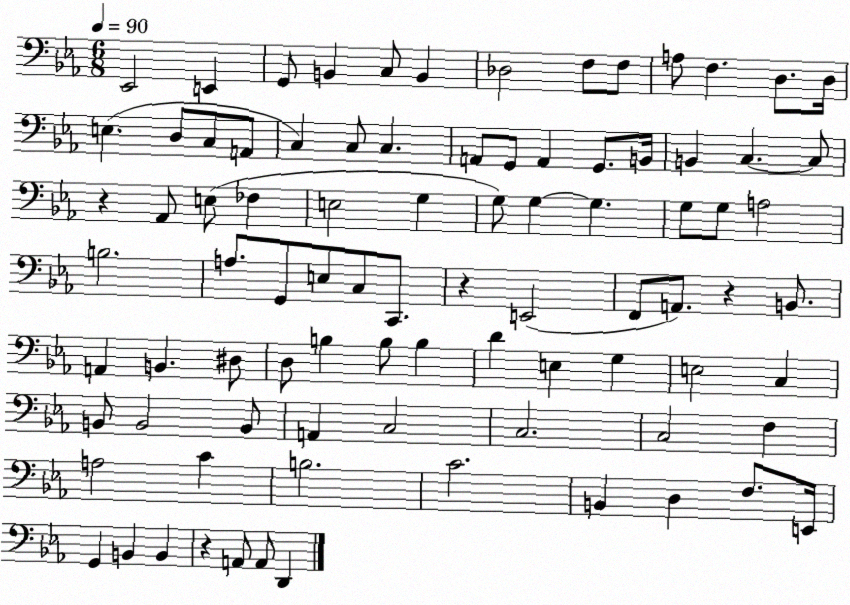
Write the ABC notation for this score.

X:1
T:
M:6/8
L:1/8
Q:1/4=90
K:Eb clef=bass
E,,4 =E,,2 | G,, =B,,2 C, =B,,2 | _D,4 F, F, | =A, F,3 D,3/2 D,/2 |
(=E,3 D, C, =A,, | C,2) C, C,3 | =A,, G,, =A,,2 G,,3/2 =B,,/2 | =B,,2 C,3- C, |
z2 A,, (=E, _F,2 | =E,4 G,2 | G,) G,2- G,3 | G, G, =A,4 |
=B,6 | =A,3/2 G,, =E, C, C,,3/2 | z2 (=E,,4 | F,, =A,,3/2) z2 =B,,3/2 |
=A,,2 =B,,3 ^D, | D, =B,2 =B, =B,2 | D2 =E,2 G,2 | =E,4 C,2 |
=B,, =B,,4 =B,, | =A,,2 C,4 | C,6 | C,4 F,2 |
=A,4 C2 | =B,6 | C6 | =B,,2 D,2 F,3/2 =E,,/2 |
G,,2 =B,,2 =B,,2 | z2 =A,, =A,, D,,2 |]